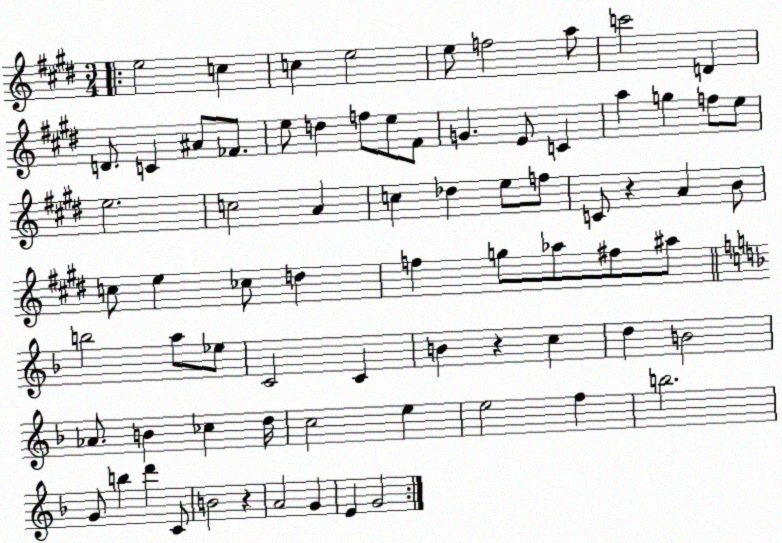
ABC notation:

X:1
T:
M:3/4
L:1/8
K:E
|: e4 =c2 | =c2 e4 | e =f4 a | =c'4 =D2 |
=D3/2 =C2 ^A _F3/2 | e =d2 =f e ^F | =G3 E =C2 | a2 =g2 =f e |
e6 | =c4 A2 | =c2 _d2 e =f | =C z2 A2 B |
=c e2 _c =d2 | =f2 =g _a ^f ^a ||
K:F
=b4 a _e | C4 C2 | =B2 z2 c2 | d2 =B4 |
_A3/2 =B2 _c2 d/2 | c4 e2 | e4 f2 | =b6 |
G =b2 d'2 C | =B4 z2 | A4 G2 | E2 G4 :|